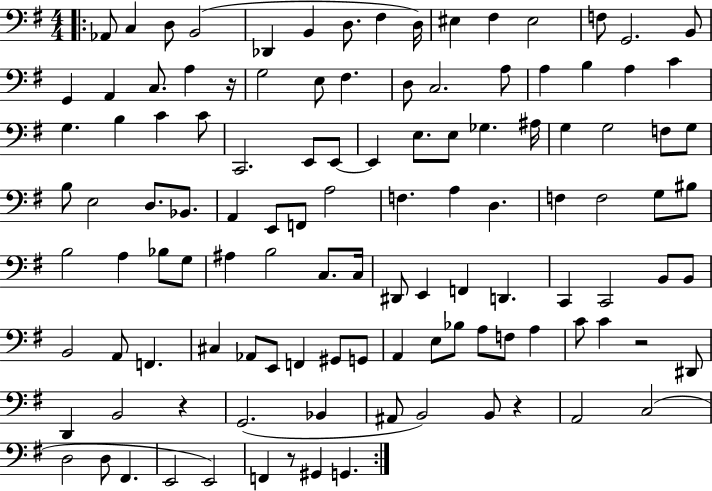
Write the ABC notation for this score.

X:1
T:
M:4/4
L:1/8
K:G clef=bass
|: _A,, C,2 D, (B,,4 | _D,,2 B,,2 =D,3/2 F,2 =D,/2) | ^E,2 F,2 ^E,4 | =F, G,,6 B,, |
G,,2 A,,2 C,3/2 A,2 z/2 | G,4 E, F,3 | D, C,6 A, | A,2 B,2 A,2 C2 |
G,3 B,2 C2 C | C,,6 E,, E,,- | E,,2 E,3/2 E, _G,3 ^A,/2 | G,2 G,4 =F, G, |
B, E,4 D,3/2 _B,,3/2 | A,,2 E,, =F,, A,4 | =F,3 A,2 D,3 | =F,2 =F,4 G, ^B, |
B,4 A,2 _B, G, | ^A,2 B,4 C,3/2 C,/2 | ^D,, E,,2 =F,,2 =D,,3 | C,,2 C,,4 B,, B,, |
B,,4 A,, =F,,3 | ^C,2 _A,, E,, =F,,2 ^G,, =G,, | A,,2 E, _B, A, =F, A,2 | C C2 z4 ^D,, |
D,,2 B,,4 z2 | (G,,6 _B,,2 | ^A,, B,,4) B,, z2 | A,,4 (C,4 |
D,4 D, F,,3 | E,,4 E,,4) | =F,,2 z ^G,,2 =G,,3 :|